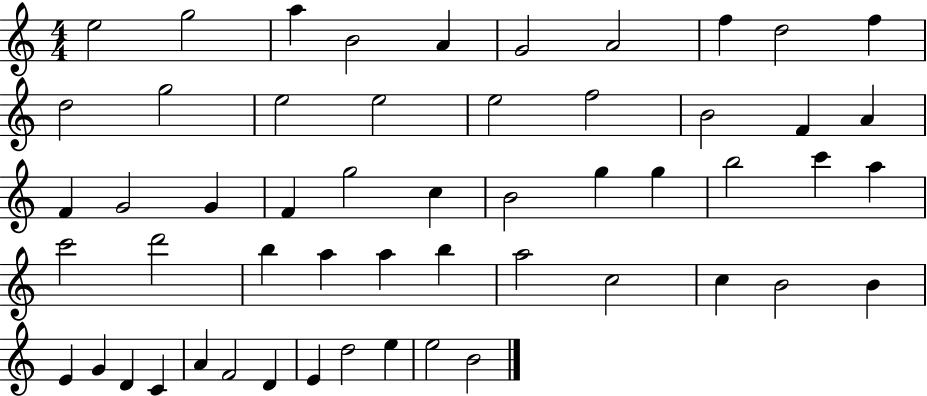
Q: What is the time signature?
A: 4/4